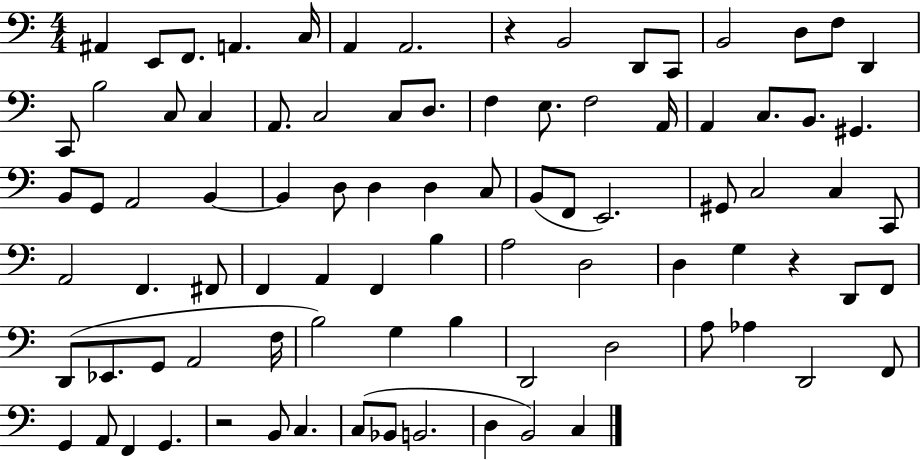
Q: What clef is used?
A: bass